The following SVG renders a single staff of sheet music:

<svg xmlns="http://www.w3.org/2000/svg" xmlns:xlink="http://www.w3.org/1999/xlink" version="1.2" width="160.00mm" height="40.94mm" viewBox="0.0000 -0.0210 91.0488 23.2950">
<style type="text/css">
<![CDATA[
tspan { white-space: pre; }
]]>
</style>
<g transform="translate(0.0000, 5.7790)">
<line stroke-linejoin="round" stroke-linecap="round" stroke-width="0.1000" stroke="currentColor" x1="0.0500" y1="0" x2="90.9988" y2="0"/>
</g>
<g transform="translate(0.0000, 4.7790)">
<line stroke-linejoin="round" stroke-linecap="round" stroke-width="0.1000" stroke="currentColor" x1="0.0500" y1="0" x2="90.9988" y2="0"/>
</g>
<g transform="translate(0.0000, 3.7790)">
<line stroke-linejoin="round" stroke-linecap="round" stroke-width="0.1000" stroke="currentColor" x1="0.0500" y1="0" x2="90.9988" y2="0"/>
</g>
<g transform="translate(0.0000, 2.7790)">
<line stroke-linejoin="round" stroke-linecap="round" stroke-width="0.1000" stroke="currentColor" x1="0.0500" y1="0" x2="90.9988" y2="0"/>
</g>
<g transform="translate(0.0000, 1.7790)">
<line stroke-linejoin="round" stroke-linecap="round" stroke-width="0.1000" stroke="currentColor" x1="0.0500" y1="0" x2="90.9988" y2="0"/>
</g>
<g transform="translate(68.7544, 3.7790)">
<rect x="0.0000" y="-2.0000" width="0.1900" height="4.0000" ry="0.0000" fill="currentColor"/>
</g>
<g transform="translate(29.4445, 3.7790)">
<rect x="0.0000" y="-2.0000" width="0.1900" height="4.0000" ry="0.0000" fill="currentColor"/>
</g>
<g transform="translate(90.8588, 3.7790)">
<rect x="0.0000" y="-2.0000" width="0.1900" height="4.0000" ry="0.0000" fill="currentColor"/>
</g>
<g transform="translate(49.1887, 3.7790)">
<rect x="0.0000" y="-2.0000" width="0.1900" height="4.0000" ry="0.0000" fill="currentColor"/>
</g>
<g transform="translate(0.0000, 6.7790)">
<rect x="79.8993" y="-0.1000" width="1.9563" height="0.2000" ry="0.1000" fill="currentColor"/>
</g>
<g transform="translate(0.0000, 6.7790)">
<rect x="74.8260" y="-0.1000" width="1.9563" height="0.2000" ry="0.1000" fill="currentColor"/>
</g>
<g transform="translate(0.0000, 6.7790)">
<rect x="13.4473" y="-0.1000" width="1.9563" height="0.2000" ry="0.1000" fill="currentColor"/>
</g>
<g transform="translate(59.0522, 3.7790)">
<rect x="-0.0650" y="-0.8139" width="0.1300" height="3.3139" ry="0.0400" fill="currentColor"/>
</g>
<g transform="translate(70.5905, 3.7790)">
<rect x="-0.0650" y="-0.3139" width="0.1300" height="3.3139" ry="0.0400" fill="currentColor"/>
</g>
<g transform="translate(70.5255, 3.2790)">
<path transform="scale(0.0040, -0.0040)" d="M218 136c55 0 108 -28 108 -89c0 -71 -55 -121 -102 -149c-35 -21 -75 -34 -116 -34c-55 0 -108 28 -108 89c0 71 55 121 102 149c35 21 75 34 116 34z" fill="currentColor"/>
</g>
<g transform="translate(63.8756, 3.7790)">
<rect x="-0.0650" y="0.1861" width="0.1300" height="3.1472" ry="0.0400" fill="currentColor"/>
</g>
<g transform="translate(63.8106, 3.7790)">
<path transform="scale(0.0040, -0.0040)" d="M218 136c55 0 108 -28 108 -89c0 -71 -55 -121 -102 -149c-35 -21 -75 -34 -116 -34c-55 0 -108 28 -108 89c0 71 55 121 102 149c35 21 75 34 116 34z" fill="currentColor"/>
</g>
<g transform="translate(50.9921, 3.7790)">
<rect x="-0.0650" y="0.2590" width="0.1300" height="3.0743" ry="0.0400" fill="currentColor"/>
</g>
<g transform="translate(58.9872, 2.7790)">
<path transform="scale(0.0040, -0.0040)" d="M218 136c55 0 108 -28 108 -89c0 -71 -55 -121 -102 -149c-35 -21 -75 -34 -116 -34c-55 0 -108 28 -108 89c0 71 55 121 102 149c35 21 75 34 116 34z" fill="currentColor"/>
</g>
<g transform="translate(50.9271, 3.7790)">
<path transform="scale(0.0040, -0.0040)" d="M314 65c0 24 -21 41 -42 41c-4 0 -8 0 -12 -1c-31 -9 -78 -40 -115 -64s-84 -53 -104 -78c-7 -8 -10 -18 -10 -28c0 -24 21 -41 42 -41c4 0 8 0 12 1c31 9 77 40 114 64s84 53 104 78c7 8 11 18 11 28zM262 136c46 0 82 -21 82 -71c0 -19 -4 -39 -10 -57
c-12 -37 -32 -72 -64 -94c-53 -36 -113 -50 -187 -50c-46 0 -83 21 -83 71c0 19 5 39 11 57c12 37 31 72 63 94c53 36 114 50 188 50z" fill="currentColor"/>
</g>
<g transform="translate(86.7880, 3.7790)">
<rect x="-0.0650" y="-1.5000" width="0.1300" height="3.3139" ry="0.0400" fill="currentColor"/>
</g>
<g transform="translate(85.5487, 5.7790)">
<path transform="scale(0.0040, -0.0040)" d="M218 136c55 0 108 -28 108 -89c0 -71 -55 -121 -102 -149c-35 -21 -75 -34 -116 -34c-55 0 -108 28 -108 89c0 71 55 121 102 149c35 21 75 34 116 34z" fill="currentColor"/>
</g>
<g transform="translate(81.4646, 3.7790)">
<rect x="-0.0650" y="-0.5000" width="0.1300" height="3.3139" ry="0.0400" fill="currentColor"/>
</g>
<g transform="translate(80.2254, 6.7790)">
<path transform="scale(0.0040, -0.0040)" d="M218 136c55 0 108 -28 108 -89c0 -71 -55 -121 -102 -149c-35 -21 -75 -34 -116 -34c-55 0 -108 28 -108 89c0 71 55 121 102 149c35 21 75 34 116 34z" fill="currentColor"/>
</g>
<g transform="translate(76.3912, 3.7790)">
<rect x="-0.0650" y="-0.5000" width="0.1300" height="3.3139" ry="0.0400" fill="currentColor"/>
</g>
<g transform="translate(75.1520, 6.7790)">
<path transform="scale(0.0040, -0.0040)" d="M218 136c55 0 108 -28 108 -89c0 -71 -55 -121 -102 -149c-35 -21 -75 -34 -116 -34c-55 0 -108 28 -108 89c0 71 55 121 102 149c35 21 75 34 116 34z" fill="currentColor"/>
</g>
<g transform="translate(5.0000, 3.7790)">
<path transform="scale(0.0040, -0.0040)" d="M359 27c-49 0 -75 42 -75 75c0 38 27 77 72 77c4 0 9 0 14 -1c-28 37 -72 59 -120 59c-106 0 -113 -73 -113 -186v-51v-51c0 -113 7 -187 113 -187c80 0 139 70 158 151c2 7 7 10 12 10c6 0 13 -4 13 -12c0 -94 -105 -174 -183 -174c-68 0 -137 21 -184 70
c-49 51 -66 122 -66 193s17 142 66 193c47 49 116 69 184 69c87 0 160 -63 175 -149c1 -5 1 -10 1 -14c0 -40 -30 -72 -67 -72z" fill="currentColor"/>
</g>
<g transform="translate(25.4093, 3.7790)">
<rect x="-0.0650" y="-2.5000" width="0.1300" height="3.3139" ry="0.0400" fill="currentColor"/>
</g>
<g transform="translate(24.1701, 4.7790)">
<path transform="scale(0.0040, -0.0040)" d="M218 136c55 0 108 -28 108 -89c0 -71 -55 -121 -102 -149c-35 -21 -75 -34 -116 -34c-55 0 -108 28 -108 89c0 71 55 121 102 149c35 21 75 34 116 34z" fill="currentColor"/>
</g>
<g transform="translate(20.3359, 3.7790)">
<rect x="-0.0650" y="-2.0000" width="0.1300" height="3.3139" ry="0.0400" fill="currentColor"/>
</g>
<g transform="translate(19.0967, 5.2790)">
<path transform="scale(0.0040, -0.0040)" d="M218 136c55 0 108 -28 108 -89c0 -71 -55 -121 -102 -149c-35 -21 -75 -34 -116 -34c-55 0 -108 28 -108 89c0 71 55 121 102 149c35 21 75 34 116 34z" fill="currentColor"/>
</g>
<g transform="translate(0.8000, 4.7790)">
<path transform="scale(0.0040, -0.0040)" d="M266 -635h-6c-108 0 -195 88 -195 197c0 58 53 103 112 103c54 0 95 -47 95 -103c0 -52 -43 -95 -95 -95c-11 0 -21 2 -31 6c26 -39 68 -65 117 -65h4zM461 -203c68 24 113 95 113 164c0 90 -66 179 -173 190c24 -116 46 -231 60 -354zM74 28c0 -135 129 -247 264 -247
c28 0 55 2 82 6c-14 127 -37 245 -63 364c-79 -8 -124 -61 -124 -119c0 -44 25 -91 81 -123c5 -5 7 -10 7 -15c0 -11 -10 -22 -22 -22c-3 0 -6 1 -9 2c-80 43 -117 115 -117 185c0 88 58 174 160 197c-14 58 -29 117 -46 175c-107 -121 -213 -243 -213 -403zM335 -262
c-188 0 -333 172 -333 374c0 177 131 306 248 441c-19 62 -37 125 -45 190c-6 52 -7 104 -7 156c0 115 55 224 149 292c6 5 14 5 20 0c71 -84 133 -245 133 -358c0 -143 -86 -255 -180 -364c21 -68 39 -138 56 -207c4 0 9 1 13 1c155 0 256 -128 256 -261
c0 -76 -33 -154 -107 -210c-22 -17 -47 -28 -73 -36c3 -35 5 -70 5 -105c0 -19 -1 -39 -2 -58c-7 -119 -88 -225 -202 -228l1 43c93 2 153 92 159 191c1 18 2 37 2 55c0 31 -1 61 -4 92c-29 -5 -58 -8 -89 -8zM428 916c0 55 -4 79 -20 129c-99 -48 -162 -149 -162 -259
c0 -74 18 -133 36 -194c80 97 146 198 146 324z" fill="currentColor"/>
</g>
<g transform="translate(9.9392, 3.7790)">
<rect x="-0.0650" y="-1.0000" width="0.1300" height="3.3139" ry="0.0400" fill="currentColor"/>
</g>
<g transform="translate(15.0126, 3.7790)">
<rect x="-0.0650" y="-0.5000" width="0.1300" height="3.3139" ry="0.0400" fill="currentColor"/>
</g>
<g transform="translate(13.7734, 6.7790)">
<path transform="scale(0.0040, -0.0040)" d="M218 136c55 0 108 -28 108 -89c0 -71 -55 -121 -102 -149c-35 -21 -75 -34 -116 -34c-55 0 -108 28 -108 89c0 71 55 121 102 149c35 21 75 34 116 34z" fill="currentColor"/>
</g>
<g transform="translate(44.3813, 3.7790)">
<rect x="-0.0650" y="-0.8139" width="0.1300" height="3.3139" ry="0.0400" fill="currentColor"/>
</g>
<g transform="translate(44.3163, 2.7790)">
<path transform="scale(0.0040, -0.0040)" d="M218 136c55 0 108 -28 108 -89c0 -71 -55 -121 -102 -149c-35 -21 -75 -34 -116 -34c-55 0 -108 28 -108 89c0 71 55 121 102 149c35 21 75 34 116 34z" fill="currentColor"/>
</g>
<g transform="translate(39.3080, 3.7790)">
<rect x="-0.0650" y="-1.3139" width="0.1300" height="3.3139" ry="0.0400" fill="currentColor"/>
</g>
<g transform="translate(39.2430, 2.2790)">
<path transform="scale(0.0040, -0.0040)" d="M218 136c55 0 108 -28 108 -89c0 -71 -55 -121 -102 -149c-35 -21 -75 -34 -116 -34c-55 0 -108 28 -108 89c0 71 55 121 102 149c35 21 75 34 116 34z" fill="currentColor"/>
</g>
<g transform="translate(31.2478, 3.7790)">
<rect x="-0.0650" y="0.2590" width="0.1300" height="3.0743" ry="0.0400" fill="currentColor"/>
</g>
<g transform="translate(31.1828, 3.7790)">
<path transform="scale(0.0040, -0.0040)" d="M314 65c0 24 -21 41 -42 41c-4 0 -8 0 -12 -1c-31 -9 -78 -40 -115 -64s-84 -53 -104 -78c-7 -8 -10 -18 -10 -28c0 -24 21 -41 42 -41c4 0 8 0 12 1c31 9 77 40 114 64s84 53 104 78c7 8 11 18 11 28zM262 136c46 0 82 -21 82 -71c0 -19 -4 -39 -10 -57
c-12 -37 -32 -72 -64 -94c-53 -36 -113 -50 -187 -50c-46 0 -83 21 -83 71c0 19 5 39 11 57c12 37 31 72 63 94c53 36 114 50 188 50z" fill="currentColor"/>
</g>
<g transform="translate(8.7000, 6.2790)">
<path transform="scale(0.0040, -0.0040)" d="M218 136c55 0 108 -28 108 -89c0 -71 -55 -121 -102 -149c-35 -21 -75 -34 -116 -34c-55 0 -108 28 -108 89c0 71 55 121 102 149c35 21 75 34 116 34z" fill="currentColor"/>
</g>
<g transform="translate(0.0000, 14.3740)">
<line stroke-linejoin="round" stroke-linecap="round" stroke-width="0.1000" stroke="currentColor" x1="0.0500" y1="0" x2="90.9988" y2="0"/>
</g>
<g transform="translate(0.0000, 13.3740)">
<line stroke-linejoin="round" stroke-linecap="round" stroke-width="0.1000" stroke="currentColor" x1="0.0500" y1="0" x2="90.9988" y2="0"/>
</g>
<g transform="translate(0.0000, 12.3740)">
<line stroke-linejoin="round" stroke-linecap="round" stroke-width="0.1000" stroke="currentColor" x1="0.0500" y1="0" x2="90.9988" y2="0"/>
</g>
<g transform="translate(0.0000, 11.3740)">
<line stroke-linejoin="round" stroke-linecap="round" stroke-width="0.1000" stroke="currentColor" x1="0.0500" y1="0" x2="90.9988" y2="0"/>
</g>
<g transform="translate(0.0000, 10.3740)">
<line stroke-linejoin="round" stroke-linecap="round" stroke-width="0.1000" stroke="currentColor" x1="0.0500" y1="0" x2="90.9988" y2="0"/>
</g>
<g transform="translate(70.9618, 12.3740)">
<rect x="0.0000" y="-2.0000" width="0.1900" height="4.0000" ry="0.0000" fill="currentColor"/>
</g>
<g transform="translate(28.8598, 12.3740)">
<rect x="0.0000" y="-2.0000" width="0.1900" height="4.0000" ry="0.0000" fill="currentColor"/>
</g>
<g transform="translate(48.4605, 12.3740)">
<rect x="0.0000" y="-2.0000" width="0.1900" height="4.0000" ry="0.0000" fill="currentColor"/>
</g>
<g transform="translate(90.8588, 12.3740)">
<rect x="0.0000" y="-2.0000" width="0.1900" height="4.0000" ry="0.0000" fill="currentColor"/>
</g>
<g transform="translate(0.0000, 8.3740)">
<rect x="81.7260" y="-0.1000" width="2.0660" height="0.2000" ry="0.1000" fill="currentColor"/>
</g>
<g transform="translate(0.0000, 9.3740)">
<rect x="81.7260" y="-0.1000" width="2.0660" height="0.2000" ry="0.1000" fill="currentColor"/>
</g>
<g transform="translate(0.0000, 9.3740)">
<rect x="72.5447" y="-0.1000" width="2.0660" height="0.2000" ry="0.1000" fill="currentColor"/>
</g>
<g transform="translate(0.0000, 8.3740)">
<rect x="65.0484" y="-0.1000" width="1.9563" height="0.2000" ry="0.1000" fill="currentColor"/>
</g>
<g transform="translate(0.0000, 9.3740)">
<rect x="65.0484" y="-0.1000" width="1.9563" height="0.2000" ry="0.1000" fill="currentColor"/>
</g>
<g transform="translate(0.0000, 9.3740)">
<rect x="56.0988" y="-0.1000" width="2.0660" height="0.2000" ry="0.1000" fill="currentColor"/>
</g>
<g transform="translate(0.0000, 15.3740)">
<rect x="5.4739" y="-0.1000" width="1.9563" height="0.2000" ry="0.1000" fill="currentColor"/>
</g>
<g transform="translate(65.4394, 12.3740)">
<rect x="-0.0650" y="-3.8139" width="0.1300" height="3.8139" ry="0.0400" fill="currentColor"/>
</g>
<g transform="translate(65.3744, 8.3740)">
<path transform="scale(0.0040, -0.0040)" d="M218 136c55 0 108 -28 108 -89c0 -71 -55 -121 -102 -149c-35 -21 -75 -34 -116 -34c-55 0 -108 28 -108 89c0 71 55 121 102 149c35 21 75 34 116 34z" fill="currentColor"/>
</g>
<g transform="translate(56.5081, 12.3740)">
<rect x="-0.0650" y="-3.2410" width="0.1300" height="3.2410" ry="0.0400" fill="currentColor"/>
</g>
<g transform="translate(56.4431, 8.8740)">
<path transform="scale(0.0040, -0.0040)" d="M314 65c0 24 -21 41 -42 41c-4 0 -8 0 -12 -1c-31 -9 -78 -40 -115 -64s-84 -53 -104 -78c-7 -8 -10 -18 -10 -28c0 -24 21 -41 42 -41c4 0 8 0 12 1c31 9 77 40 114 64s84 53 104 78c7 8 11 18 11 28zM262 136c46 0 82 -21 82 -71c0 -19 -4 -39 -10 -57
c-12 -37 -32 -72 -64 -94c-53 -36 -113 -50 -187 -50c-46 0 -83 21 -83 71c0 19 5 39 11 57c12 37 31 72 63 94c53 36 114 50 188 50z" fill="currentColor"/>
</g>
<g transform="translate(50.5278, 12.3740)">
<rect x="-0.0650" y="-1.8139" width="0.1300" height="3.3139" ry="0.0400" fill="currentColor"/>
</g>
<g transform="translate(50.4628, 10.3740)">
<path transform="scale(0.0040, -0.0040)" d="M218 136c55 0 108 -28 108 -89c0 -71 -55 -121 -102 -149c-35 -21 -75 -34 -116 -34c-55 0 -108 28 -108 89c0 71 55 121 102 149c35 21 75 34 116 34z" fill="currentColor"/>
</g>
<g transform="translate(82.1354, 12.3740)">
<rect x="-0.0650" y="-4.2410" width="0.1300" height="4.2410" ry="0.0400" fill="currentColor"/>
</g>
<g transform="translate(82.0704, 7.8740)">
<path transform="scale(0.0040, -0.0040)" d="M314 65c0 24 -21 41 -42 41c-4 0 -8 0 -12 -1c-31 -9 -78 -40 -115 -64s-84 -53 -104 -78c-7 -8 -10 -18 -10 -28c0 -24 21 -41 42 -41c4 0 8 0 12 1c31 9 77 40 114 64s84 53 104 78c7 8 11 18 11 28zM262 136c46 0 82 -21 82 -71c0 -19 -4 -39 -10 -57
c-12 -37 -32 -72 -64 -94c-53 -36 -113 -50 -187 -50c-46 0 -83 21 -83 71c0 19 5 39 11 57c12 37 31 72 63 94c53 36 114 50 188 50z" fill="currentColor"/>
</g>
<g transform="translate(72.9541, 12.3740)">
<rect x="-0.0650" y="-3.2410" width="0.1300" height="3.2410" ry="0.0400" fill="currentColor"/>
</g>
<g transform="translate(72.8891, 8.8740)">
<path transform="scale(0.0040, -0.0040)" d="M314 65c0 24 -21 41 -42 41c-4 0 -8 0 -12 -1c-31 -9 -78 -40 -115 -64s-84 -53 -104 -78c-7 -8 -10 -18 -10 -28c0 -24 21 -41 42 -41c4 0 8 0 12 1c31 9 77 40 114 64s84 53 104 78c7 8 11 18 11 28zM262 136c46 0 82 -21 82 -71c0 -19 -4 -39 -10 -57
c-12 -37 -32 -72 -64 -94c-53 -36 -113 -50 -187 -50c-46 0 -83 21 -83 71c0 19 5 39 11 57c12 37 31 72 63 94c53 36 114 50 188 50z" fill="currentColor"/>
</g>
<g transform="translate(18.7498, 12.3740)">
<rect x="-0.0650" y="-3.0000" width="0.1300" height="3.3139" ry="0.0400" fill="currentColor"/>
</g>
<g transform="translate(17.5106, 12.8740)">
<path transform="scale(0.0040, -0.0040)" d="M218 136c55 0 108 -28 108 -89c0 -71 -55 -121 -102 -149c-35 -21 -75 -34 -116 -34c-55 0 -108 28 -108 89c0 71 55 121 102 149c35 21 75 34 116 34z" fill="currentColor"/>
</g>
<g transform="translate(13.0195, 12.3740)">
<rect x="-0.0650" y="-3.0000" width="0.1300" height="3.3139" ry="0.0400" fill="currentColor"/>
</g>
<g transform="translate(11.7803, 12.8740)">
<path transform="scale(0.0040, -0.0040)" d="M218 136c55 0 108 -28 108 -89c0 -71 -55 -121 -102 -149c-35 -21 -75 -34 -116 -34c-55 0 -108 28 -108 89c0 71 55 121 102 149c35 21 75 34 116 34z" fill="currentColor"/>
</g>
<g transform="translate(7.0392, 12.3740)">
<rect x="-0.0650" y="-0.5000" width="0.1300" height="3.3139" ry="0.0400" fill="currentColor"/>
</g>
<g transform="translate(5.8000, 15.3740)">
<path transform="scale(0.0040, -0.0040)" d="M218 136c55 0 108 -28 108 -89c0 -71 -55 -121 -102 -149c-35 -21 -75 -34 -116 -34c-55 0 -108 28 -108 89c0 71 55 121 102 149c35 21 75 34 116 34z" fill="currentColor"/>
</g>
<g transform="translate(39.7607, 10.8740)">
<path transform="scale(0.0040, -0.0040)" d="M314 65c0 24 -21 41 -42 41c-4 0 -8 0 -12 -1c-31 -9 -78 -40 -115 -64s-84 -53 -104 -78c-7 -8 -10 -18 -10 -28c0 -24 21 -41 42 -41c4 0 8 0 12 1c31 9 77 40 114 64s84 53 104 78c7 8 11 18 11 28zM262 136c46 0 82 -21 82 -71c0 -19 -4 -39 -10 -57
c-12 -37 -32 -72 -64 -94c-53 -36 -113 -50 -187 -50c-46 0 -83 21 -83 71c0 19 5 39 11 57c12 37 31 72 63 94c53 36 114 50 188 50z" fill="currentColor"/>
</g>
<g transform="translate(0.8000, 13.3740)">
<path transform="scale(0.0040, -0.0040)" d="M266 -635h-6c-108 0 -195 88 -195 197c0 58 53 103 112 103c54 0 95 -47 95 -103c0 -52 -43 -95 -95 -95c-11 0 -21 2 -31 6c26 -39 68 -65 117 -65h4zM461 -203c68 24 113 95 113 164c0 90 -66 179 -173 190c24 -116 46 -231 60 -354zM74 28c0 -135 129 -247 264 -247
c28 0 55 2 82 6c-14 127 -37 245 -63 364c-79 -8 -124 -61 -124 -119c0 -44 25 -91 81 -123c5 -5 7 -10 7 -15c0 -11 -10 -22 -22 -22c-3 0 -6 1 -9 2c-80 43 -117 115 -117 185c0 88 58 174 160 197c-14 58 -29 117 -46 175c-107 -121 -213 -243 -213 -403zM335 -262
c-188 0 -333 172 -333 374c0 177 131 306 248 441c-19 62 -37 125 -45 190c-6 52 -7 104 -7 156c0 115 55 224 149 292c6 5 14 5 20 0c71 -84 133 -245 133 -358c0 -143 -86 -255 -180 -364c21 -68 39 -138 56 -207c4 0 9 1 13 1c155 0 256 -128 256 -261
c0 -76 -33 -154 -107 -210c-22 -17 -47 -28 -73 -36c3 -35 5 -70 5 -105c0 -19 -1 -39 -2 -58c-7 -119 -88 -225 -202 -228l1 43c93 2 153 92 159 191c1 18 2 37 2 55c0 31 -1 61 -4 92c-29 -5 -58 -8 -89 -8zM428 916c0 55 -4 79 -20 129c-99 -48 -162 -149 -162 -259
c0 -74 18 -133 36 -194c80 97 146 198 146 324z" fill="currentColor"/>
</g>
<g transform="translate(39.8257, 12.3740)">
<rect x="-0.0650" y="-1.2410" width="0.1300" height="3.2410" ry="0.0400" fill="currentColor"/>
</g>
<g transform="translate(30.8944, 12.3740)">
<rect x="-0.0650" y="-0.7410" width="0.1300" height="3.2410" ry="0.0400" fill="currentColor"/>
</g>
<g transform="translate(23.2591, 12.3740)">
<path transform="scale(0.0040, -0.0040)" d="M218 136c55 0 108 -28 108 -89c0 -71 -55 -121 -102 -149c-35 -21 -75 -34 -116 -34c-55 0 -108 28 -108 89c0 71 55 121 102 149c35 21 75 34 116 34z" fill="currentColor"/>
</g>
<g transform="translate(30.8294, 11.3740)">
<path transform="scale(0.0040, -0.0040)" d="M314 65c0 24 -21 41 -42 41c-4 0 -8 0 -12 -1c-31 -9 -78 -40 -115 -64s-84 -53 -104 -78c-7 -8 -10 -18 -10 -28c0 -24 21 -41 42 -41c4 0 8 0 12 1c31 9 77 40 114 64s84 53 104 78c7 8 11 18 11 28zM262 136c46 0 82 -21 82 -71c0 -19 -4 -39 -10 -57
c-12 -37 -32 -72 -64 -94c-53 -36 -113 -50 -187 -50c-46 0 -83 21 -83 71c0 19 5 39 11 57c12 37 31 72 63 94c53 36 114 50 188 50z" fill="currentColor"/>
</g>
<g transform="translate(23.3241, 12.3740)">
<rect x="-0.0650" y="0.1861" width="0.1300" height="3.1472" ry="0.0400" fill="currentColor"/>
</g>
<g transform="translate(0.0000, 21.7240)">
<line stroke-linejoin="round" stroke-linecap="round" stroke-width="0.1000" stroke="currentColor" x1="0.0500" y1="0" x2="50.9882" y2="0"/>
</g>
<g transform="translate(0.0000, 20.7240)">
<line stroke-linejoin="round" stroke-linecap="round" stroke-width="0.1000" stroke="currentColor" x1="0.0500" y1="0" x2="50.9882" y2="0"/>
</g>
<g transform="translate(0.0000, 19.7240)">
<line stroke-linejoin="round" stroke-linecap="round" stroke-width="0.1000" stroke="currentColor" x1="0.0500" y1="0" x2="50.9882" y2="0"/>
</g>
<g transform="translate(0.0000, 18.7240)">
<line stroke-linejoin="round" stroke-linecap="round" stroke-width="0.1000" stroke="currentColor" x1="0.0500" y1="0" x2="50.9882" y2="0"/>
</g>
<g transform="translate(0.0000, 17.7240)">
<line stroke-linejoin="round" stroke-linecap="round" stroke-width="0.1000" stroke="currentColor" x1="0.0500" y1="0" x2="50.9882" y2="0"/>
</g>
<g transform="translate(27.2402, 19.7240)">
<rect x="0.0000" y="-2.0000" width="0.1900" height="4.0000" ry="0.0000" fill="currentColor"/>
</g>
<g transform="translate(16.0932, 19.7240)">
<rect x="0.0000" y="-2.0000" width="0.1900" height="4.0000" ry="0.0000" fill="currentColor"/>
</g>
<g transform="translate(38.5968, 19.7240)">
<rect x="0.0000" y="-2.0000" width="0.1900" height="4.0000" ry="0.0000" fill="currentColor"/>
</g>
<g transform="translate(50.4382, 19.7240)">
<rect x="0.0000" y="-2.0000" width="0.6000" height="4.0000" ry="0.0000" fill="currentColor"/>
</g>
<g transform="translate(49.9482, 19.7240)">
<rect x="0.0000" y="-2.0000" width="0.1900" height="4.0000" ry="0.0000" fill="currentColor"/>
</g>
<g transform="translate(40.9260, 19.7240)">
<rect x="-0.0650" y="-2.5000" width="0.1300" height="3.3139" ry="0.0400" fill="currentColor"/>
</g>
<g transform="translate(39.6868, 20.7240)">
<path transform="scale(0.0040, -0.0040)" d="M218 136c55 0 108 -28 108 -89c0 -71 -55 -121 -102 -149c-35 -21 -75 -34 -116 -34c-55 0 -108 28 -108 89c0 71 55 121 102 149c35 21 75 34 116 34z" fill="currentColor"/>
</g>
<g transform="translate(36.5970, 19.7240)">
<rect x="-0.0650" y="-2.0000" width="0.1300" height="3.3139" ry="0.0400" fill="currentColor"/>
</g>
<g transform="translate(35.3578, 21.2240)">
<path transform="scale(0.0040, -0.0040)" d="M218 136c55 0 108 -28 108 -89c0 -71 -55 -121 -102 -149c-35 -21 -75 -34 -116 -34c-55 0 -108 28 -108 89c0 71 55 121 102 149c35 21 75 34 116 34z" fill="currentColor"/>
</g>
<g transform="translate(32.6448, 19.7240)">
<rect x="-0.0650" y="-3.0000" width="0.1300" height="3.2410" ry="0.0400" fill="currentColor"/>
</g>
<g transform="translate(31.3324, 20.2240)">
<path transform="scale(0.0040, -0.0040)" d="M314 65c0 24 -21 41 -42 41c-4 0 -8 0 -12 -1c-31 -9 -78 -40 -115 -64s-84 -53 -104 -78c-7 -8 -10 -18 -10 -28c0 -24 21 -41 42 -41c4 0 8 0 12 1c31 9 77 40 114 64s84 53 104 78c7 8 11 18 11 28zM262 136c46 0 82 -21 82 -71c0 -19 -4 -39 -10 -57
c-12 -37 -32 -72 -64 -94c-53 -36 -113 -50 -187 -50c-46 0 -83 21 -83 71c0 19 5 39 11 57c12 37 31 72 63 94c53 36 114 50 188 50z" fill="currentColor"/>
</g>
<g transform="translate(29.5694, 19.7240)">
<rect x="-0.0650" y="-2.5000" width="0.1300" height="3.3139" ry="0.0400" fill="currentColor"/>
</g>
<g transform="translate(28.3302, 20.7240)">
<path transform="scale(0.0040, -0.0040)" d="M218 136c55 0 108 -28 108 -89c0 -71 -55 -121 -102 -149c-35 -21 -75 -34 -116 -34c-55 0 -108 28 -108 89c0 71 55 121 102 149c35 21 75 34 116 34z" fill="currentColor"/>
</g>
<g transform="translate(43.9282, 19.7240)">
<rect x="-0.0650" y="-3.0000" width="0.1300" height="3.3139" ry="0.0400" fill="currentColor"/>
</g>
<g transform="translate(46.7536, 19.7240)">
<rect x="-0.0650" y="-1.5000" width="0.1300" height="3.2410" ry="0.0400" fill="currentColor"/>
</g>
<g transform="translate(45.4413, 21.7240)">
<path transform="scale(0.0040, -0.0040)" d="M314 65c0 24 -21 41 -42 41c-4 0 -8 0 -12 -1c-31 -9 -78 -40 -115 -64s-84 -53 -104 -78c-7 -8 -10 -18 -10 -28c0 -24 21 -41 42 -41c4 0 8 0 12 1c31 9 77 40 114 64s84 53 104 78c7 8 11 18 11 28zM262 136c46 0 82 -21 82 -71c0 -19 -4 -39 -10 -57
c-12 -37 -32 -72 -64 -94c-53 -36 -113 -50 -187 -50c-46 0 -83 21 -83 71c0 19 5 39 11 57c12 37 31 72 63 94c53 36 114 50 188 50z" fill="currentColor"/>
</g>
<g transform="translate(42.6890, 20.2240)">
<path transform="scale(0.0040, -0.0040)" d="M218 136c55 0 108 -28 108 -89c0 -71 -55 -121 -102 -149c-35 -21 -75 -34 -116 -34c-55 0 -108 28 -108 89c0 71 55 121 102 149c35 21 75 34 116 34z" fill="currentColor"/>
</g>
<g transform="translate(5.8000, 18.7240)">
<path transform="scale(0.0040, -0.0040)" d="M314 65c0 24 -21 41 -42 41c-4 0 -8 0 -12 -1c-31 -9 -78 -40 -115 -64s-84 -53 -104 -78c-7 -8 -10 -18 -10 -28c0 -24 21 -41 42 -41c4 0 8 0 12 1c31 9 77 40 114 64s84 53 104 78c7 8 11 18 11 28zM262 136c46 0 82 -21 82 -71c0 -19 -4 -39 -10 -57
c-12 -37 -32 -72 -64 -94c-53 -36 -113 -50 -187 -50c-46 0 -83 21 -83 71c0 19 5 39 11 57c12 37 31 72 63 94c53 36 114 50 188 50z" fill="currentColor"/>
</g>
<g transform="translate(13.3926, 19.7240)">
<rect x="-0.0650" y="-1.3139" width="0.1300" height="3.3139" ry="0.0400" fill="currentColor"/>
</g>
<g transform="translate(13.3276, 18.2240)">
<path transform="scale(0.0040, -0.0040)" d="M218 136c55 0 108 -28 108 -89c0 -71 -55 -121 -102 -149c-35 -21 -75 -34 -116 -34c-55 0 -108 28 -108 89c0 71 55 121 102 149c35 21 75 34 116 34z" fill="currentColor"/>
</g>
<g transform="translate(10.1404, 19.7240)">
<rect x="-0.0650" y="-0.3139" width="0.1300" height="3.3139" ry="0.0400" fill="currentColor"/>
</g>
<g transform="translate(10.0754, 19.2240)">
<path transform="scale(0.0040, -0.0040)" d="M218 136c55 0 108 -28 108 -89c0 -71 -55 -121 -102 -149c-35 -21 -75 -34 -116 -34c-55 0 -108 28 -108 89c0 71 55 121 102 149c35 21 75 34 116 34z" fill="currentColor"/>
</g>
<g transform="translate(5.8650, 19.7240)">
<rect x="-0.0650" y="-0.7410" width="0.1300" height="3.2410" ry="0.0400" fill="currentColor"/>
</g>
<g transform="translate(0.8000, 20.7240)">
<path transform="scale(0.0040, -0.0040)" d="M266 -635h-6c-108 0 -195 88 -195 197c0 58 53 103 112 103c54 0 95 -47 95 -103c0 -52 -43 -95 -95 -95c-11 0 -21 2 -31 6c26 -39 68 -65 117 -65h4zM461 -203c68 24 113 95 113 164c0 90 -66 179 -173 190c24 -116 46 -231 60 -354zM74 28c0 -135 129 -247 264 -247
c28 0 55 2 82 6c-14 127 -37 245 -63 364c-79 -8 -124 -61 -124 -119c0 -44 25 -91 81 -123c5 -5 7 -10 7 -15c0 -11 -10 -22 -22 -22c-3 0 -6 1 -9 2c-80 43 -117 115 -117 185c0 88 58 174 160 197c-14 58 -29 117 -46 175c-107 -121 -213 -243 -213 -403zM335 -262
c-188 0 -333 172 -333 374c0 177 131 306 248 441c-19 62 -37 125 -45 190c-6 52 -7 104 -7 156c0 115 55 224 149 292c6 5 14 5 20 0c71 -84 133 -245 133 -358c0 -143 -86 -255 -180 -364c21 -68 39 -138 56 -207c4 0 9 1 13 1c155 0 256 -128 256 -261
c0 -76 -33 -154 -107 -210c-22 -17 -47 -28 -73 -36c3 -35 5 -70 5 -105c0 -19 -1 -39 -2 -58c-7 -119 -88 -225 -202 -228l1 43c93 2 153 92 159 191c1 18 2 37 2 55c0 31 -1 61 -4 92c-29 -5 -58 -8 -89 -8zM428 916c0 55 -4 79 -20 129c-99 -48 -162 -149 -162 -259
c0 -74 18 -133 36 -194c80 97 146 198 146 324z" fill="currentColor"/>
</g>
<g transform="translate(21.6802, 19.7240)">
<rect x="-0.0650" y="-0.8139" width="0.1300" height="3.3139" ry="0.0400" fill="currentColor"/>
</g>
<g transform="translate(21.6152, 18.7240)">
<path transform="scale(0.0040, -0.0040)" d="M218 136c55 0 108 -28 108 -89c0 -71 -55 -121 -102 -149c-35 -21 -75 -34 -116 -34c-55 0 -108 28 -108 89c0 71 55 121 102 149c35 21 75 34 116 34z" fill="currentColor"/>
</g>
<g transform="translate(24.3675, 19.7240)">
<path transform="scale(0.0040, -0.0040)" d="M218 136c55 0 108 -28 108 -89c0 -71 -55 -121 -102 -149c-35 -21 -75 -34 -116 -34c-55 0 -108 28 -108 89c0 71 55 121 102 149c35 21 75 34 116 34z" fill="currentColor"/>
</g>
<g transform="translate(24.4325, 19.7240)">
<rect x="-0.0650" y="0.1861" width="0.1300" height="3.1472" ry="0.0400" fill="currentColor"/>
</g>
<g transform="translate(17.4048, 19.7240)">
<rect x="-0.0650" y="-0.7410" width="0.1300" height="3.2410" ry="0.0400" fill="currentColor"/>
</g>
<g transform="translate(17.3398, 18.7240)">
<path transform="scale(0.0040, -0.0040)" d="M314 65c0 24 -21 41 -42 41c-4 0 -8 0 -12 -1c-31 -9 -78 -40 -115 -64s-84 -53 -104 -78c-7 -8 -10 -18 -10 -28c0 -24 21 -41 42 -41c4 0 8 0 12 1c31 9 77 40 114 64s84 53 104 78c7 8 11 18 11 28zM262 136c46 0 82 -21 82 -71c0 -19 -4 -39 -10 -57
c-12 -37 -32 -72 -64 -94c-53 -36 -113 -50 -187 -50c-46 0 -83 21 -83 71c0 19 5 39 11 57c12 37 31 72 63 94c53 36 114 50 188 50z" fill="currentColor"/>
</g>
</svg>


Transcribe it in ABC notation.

X:1
T:
M:C
L:1/8
K:C
D2 C2 F2 G2 | B4 e2 d2 | B4 d2 B2 | c2 C2 C2 E2 |
C2 A2 A2 B2 | d4 e4 | f2 b4 c'2 | b4 d'4 |
d4 c2 e2 | d4 d2 B2 | G2 A4 F2 | G2 A2 E4 |]